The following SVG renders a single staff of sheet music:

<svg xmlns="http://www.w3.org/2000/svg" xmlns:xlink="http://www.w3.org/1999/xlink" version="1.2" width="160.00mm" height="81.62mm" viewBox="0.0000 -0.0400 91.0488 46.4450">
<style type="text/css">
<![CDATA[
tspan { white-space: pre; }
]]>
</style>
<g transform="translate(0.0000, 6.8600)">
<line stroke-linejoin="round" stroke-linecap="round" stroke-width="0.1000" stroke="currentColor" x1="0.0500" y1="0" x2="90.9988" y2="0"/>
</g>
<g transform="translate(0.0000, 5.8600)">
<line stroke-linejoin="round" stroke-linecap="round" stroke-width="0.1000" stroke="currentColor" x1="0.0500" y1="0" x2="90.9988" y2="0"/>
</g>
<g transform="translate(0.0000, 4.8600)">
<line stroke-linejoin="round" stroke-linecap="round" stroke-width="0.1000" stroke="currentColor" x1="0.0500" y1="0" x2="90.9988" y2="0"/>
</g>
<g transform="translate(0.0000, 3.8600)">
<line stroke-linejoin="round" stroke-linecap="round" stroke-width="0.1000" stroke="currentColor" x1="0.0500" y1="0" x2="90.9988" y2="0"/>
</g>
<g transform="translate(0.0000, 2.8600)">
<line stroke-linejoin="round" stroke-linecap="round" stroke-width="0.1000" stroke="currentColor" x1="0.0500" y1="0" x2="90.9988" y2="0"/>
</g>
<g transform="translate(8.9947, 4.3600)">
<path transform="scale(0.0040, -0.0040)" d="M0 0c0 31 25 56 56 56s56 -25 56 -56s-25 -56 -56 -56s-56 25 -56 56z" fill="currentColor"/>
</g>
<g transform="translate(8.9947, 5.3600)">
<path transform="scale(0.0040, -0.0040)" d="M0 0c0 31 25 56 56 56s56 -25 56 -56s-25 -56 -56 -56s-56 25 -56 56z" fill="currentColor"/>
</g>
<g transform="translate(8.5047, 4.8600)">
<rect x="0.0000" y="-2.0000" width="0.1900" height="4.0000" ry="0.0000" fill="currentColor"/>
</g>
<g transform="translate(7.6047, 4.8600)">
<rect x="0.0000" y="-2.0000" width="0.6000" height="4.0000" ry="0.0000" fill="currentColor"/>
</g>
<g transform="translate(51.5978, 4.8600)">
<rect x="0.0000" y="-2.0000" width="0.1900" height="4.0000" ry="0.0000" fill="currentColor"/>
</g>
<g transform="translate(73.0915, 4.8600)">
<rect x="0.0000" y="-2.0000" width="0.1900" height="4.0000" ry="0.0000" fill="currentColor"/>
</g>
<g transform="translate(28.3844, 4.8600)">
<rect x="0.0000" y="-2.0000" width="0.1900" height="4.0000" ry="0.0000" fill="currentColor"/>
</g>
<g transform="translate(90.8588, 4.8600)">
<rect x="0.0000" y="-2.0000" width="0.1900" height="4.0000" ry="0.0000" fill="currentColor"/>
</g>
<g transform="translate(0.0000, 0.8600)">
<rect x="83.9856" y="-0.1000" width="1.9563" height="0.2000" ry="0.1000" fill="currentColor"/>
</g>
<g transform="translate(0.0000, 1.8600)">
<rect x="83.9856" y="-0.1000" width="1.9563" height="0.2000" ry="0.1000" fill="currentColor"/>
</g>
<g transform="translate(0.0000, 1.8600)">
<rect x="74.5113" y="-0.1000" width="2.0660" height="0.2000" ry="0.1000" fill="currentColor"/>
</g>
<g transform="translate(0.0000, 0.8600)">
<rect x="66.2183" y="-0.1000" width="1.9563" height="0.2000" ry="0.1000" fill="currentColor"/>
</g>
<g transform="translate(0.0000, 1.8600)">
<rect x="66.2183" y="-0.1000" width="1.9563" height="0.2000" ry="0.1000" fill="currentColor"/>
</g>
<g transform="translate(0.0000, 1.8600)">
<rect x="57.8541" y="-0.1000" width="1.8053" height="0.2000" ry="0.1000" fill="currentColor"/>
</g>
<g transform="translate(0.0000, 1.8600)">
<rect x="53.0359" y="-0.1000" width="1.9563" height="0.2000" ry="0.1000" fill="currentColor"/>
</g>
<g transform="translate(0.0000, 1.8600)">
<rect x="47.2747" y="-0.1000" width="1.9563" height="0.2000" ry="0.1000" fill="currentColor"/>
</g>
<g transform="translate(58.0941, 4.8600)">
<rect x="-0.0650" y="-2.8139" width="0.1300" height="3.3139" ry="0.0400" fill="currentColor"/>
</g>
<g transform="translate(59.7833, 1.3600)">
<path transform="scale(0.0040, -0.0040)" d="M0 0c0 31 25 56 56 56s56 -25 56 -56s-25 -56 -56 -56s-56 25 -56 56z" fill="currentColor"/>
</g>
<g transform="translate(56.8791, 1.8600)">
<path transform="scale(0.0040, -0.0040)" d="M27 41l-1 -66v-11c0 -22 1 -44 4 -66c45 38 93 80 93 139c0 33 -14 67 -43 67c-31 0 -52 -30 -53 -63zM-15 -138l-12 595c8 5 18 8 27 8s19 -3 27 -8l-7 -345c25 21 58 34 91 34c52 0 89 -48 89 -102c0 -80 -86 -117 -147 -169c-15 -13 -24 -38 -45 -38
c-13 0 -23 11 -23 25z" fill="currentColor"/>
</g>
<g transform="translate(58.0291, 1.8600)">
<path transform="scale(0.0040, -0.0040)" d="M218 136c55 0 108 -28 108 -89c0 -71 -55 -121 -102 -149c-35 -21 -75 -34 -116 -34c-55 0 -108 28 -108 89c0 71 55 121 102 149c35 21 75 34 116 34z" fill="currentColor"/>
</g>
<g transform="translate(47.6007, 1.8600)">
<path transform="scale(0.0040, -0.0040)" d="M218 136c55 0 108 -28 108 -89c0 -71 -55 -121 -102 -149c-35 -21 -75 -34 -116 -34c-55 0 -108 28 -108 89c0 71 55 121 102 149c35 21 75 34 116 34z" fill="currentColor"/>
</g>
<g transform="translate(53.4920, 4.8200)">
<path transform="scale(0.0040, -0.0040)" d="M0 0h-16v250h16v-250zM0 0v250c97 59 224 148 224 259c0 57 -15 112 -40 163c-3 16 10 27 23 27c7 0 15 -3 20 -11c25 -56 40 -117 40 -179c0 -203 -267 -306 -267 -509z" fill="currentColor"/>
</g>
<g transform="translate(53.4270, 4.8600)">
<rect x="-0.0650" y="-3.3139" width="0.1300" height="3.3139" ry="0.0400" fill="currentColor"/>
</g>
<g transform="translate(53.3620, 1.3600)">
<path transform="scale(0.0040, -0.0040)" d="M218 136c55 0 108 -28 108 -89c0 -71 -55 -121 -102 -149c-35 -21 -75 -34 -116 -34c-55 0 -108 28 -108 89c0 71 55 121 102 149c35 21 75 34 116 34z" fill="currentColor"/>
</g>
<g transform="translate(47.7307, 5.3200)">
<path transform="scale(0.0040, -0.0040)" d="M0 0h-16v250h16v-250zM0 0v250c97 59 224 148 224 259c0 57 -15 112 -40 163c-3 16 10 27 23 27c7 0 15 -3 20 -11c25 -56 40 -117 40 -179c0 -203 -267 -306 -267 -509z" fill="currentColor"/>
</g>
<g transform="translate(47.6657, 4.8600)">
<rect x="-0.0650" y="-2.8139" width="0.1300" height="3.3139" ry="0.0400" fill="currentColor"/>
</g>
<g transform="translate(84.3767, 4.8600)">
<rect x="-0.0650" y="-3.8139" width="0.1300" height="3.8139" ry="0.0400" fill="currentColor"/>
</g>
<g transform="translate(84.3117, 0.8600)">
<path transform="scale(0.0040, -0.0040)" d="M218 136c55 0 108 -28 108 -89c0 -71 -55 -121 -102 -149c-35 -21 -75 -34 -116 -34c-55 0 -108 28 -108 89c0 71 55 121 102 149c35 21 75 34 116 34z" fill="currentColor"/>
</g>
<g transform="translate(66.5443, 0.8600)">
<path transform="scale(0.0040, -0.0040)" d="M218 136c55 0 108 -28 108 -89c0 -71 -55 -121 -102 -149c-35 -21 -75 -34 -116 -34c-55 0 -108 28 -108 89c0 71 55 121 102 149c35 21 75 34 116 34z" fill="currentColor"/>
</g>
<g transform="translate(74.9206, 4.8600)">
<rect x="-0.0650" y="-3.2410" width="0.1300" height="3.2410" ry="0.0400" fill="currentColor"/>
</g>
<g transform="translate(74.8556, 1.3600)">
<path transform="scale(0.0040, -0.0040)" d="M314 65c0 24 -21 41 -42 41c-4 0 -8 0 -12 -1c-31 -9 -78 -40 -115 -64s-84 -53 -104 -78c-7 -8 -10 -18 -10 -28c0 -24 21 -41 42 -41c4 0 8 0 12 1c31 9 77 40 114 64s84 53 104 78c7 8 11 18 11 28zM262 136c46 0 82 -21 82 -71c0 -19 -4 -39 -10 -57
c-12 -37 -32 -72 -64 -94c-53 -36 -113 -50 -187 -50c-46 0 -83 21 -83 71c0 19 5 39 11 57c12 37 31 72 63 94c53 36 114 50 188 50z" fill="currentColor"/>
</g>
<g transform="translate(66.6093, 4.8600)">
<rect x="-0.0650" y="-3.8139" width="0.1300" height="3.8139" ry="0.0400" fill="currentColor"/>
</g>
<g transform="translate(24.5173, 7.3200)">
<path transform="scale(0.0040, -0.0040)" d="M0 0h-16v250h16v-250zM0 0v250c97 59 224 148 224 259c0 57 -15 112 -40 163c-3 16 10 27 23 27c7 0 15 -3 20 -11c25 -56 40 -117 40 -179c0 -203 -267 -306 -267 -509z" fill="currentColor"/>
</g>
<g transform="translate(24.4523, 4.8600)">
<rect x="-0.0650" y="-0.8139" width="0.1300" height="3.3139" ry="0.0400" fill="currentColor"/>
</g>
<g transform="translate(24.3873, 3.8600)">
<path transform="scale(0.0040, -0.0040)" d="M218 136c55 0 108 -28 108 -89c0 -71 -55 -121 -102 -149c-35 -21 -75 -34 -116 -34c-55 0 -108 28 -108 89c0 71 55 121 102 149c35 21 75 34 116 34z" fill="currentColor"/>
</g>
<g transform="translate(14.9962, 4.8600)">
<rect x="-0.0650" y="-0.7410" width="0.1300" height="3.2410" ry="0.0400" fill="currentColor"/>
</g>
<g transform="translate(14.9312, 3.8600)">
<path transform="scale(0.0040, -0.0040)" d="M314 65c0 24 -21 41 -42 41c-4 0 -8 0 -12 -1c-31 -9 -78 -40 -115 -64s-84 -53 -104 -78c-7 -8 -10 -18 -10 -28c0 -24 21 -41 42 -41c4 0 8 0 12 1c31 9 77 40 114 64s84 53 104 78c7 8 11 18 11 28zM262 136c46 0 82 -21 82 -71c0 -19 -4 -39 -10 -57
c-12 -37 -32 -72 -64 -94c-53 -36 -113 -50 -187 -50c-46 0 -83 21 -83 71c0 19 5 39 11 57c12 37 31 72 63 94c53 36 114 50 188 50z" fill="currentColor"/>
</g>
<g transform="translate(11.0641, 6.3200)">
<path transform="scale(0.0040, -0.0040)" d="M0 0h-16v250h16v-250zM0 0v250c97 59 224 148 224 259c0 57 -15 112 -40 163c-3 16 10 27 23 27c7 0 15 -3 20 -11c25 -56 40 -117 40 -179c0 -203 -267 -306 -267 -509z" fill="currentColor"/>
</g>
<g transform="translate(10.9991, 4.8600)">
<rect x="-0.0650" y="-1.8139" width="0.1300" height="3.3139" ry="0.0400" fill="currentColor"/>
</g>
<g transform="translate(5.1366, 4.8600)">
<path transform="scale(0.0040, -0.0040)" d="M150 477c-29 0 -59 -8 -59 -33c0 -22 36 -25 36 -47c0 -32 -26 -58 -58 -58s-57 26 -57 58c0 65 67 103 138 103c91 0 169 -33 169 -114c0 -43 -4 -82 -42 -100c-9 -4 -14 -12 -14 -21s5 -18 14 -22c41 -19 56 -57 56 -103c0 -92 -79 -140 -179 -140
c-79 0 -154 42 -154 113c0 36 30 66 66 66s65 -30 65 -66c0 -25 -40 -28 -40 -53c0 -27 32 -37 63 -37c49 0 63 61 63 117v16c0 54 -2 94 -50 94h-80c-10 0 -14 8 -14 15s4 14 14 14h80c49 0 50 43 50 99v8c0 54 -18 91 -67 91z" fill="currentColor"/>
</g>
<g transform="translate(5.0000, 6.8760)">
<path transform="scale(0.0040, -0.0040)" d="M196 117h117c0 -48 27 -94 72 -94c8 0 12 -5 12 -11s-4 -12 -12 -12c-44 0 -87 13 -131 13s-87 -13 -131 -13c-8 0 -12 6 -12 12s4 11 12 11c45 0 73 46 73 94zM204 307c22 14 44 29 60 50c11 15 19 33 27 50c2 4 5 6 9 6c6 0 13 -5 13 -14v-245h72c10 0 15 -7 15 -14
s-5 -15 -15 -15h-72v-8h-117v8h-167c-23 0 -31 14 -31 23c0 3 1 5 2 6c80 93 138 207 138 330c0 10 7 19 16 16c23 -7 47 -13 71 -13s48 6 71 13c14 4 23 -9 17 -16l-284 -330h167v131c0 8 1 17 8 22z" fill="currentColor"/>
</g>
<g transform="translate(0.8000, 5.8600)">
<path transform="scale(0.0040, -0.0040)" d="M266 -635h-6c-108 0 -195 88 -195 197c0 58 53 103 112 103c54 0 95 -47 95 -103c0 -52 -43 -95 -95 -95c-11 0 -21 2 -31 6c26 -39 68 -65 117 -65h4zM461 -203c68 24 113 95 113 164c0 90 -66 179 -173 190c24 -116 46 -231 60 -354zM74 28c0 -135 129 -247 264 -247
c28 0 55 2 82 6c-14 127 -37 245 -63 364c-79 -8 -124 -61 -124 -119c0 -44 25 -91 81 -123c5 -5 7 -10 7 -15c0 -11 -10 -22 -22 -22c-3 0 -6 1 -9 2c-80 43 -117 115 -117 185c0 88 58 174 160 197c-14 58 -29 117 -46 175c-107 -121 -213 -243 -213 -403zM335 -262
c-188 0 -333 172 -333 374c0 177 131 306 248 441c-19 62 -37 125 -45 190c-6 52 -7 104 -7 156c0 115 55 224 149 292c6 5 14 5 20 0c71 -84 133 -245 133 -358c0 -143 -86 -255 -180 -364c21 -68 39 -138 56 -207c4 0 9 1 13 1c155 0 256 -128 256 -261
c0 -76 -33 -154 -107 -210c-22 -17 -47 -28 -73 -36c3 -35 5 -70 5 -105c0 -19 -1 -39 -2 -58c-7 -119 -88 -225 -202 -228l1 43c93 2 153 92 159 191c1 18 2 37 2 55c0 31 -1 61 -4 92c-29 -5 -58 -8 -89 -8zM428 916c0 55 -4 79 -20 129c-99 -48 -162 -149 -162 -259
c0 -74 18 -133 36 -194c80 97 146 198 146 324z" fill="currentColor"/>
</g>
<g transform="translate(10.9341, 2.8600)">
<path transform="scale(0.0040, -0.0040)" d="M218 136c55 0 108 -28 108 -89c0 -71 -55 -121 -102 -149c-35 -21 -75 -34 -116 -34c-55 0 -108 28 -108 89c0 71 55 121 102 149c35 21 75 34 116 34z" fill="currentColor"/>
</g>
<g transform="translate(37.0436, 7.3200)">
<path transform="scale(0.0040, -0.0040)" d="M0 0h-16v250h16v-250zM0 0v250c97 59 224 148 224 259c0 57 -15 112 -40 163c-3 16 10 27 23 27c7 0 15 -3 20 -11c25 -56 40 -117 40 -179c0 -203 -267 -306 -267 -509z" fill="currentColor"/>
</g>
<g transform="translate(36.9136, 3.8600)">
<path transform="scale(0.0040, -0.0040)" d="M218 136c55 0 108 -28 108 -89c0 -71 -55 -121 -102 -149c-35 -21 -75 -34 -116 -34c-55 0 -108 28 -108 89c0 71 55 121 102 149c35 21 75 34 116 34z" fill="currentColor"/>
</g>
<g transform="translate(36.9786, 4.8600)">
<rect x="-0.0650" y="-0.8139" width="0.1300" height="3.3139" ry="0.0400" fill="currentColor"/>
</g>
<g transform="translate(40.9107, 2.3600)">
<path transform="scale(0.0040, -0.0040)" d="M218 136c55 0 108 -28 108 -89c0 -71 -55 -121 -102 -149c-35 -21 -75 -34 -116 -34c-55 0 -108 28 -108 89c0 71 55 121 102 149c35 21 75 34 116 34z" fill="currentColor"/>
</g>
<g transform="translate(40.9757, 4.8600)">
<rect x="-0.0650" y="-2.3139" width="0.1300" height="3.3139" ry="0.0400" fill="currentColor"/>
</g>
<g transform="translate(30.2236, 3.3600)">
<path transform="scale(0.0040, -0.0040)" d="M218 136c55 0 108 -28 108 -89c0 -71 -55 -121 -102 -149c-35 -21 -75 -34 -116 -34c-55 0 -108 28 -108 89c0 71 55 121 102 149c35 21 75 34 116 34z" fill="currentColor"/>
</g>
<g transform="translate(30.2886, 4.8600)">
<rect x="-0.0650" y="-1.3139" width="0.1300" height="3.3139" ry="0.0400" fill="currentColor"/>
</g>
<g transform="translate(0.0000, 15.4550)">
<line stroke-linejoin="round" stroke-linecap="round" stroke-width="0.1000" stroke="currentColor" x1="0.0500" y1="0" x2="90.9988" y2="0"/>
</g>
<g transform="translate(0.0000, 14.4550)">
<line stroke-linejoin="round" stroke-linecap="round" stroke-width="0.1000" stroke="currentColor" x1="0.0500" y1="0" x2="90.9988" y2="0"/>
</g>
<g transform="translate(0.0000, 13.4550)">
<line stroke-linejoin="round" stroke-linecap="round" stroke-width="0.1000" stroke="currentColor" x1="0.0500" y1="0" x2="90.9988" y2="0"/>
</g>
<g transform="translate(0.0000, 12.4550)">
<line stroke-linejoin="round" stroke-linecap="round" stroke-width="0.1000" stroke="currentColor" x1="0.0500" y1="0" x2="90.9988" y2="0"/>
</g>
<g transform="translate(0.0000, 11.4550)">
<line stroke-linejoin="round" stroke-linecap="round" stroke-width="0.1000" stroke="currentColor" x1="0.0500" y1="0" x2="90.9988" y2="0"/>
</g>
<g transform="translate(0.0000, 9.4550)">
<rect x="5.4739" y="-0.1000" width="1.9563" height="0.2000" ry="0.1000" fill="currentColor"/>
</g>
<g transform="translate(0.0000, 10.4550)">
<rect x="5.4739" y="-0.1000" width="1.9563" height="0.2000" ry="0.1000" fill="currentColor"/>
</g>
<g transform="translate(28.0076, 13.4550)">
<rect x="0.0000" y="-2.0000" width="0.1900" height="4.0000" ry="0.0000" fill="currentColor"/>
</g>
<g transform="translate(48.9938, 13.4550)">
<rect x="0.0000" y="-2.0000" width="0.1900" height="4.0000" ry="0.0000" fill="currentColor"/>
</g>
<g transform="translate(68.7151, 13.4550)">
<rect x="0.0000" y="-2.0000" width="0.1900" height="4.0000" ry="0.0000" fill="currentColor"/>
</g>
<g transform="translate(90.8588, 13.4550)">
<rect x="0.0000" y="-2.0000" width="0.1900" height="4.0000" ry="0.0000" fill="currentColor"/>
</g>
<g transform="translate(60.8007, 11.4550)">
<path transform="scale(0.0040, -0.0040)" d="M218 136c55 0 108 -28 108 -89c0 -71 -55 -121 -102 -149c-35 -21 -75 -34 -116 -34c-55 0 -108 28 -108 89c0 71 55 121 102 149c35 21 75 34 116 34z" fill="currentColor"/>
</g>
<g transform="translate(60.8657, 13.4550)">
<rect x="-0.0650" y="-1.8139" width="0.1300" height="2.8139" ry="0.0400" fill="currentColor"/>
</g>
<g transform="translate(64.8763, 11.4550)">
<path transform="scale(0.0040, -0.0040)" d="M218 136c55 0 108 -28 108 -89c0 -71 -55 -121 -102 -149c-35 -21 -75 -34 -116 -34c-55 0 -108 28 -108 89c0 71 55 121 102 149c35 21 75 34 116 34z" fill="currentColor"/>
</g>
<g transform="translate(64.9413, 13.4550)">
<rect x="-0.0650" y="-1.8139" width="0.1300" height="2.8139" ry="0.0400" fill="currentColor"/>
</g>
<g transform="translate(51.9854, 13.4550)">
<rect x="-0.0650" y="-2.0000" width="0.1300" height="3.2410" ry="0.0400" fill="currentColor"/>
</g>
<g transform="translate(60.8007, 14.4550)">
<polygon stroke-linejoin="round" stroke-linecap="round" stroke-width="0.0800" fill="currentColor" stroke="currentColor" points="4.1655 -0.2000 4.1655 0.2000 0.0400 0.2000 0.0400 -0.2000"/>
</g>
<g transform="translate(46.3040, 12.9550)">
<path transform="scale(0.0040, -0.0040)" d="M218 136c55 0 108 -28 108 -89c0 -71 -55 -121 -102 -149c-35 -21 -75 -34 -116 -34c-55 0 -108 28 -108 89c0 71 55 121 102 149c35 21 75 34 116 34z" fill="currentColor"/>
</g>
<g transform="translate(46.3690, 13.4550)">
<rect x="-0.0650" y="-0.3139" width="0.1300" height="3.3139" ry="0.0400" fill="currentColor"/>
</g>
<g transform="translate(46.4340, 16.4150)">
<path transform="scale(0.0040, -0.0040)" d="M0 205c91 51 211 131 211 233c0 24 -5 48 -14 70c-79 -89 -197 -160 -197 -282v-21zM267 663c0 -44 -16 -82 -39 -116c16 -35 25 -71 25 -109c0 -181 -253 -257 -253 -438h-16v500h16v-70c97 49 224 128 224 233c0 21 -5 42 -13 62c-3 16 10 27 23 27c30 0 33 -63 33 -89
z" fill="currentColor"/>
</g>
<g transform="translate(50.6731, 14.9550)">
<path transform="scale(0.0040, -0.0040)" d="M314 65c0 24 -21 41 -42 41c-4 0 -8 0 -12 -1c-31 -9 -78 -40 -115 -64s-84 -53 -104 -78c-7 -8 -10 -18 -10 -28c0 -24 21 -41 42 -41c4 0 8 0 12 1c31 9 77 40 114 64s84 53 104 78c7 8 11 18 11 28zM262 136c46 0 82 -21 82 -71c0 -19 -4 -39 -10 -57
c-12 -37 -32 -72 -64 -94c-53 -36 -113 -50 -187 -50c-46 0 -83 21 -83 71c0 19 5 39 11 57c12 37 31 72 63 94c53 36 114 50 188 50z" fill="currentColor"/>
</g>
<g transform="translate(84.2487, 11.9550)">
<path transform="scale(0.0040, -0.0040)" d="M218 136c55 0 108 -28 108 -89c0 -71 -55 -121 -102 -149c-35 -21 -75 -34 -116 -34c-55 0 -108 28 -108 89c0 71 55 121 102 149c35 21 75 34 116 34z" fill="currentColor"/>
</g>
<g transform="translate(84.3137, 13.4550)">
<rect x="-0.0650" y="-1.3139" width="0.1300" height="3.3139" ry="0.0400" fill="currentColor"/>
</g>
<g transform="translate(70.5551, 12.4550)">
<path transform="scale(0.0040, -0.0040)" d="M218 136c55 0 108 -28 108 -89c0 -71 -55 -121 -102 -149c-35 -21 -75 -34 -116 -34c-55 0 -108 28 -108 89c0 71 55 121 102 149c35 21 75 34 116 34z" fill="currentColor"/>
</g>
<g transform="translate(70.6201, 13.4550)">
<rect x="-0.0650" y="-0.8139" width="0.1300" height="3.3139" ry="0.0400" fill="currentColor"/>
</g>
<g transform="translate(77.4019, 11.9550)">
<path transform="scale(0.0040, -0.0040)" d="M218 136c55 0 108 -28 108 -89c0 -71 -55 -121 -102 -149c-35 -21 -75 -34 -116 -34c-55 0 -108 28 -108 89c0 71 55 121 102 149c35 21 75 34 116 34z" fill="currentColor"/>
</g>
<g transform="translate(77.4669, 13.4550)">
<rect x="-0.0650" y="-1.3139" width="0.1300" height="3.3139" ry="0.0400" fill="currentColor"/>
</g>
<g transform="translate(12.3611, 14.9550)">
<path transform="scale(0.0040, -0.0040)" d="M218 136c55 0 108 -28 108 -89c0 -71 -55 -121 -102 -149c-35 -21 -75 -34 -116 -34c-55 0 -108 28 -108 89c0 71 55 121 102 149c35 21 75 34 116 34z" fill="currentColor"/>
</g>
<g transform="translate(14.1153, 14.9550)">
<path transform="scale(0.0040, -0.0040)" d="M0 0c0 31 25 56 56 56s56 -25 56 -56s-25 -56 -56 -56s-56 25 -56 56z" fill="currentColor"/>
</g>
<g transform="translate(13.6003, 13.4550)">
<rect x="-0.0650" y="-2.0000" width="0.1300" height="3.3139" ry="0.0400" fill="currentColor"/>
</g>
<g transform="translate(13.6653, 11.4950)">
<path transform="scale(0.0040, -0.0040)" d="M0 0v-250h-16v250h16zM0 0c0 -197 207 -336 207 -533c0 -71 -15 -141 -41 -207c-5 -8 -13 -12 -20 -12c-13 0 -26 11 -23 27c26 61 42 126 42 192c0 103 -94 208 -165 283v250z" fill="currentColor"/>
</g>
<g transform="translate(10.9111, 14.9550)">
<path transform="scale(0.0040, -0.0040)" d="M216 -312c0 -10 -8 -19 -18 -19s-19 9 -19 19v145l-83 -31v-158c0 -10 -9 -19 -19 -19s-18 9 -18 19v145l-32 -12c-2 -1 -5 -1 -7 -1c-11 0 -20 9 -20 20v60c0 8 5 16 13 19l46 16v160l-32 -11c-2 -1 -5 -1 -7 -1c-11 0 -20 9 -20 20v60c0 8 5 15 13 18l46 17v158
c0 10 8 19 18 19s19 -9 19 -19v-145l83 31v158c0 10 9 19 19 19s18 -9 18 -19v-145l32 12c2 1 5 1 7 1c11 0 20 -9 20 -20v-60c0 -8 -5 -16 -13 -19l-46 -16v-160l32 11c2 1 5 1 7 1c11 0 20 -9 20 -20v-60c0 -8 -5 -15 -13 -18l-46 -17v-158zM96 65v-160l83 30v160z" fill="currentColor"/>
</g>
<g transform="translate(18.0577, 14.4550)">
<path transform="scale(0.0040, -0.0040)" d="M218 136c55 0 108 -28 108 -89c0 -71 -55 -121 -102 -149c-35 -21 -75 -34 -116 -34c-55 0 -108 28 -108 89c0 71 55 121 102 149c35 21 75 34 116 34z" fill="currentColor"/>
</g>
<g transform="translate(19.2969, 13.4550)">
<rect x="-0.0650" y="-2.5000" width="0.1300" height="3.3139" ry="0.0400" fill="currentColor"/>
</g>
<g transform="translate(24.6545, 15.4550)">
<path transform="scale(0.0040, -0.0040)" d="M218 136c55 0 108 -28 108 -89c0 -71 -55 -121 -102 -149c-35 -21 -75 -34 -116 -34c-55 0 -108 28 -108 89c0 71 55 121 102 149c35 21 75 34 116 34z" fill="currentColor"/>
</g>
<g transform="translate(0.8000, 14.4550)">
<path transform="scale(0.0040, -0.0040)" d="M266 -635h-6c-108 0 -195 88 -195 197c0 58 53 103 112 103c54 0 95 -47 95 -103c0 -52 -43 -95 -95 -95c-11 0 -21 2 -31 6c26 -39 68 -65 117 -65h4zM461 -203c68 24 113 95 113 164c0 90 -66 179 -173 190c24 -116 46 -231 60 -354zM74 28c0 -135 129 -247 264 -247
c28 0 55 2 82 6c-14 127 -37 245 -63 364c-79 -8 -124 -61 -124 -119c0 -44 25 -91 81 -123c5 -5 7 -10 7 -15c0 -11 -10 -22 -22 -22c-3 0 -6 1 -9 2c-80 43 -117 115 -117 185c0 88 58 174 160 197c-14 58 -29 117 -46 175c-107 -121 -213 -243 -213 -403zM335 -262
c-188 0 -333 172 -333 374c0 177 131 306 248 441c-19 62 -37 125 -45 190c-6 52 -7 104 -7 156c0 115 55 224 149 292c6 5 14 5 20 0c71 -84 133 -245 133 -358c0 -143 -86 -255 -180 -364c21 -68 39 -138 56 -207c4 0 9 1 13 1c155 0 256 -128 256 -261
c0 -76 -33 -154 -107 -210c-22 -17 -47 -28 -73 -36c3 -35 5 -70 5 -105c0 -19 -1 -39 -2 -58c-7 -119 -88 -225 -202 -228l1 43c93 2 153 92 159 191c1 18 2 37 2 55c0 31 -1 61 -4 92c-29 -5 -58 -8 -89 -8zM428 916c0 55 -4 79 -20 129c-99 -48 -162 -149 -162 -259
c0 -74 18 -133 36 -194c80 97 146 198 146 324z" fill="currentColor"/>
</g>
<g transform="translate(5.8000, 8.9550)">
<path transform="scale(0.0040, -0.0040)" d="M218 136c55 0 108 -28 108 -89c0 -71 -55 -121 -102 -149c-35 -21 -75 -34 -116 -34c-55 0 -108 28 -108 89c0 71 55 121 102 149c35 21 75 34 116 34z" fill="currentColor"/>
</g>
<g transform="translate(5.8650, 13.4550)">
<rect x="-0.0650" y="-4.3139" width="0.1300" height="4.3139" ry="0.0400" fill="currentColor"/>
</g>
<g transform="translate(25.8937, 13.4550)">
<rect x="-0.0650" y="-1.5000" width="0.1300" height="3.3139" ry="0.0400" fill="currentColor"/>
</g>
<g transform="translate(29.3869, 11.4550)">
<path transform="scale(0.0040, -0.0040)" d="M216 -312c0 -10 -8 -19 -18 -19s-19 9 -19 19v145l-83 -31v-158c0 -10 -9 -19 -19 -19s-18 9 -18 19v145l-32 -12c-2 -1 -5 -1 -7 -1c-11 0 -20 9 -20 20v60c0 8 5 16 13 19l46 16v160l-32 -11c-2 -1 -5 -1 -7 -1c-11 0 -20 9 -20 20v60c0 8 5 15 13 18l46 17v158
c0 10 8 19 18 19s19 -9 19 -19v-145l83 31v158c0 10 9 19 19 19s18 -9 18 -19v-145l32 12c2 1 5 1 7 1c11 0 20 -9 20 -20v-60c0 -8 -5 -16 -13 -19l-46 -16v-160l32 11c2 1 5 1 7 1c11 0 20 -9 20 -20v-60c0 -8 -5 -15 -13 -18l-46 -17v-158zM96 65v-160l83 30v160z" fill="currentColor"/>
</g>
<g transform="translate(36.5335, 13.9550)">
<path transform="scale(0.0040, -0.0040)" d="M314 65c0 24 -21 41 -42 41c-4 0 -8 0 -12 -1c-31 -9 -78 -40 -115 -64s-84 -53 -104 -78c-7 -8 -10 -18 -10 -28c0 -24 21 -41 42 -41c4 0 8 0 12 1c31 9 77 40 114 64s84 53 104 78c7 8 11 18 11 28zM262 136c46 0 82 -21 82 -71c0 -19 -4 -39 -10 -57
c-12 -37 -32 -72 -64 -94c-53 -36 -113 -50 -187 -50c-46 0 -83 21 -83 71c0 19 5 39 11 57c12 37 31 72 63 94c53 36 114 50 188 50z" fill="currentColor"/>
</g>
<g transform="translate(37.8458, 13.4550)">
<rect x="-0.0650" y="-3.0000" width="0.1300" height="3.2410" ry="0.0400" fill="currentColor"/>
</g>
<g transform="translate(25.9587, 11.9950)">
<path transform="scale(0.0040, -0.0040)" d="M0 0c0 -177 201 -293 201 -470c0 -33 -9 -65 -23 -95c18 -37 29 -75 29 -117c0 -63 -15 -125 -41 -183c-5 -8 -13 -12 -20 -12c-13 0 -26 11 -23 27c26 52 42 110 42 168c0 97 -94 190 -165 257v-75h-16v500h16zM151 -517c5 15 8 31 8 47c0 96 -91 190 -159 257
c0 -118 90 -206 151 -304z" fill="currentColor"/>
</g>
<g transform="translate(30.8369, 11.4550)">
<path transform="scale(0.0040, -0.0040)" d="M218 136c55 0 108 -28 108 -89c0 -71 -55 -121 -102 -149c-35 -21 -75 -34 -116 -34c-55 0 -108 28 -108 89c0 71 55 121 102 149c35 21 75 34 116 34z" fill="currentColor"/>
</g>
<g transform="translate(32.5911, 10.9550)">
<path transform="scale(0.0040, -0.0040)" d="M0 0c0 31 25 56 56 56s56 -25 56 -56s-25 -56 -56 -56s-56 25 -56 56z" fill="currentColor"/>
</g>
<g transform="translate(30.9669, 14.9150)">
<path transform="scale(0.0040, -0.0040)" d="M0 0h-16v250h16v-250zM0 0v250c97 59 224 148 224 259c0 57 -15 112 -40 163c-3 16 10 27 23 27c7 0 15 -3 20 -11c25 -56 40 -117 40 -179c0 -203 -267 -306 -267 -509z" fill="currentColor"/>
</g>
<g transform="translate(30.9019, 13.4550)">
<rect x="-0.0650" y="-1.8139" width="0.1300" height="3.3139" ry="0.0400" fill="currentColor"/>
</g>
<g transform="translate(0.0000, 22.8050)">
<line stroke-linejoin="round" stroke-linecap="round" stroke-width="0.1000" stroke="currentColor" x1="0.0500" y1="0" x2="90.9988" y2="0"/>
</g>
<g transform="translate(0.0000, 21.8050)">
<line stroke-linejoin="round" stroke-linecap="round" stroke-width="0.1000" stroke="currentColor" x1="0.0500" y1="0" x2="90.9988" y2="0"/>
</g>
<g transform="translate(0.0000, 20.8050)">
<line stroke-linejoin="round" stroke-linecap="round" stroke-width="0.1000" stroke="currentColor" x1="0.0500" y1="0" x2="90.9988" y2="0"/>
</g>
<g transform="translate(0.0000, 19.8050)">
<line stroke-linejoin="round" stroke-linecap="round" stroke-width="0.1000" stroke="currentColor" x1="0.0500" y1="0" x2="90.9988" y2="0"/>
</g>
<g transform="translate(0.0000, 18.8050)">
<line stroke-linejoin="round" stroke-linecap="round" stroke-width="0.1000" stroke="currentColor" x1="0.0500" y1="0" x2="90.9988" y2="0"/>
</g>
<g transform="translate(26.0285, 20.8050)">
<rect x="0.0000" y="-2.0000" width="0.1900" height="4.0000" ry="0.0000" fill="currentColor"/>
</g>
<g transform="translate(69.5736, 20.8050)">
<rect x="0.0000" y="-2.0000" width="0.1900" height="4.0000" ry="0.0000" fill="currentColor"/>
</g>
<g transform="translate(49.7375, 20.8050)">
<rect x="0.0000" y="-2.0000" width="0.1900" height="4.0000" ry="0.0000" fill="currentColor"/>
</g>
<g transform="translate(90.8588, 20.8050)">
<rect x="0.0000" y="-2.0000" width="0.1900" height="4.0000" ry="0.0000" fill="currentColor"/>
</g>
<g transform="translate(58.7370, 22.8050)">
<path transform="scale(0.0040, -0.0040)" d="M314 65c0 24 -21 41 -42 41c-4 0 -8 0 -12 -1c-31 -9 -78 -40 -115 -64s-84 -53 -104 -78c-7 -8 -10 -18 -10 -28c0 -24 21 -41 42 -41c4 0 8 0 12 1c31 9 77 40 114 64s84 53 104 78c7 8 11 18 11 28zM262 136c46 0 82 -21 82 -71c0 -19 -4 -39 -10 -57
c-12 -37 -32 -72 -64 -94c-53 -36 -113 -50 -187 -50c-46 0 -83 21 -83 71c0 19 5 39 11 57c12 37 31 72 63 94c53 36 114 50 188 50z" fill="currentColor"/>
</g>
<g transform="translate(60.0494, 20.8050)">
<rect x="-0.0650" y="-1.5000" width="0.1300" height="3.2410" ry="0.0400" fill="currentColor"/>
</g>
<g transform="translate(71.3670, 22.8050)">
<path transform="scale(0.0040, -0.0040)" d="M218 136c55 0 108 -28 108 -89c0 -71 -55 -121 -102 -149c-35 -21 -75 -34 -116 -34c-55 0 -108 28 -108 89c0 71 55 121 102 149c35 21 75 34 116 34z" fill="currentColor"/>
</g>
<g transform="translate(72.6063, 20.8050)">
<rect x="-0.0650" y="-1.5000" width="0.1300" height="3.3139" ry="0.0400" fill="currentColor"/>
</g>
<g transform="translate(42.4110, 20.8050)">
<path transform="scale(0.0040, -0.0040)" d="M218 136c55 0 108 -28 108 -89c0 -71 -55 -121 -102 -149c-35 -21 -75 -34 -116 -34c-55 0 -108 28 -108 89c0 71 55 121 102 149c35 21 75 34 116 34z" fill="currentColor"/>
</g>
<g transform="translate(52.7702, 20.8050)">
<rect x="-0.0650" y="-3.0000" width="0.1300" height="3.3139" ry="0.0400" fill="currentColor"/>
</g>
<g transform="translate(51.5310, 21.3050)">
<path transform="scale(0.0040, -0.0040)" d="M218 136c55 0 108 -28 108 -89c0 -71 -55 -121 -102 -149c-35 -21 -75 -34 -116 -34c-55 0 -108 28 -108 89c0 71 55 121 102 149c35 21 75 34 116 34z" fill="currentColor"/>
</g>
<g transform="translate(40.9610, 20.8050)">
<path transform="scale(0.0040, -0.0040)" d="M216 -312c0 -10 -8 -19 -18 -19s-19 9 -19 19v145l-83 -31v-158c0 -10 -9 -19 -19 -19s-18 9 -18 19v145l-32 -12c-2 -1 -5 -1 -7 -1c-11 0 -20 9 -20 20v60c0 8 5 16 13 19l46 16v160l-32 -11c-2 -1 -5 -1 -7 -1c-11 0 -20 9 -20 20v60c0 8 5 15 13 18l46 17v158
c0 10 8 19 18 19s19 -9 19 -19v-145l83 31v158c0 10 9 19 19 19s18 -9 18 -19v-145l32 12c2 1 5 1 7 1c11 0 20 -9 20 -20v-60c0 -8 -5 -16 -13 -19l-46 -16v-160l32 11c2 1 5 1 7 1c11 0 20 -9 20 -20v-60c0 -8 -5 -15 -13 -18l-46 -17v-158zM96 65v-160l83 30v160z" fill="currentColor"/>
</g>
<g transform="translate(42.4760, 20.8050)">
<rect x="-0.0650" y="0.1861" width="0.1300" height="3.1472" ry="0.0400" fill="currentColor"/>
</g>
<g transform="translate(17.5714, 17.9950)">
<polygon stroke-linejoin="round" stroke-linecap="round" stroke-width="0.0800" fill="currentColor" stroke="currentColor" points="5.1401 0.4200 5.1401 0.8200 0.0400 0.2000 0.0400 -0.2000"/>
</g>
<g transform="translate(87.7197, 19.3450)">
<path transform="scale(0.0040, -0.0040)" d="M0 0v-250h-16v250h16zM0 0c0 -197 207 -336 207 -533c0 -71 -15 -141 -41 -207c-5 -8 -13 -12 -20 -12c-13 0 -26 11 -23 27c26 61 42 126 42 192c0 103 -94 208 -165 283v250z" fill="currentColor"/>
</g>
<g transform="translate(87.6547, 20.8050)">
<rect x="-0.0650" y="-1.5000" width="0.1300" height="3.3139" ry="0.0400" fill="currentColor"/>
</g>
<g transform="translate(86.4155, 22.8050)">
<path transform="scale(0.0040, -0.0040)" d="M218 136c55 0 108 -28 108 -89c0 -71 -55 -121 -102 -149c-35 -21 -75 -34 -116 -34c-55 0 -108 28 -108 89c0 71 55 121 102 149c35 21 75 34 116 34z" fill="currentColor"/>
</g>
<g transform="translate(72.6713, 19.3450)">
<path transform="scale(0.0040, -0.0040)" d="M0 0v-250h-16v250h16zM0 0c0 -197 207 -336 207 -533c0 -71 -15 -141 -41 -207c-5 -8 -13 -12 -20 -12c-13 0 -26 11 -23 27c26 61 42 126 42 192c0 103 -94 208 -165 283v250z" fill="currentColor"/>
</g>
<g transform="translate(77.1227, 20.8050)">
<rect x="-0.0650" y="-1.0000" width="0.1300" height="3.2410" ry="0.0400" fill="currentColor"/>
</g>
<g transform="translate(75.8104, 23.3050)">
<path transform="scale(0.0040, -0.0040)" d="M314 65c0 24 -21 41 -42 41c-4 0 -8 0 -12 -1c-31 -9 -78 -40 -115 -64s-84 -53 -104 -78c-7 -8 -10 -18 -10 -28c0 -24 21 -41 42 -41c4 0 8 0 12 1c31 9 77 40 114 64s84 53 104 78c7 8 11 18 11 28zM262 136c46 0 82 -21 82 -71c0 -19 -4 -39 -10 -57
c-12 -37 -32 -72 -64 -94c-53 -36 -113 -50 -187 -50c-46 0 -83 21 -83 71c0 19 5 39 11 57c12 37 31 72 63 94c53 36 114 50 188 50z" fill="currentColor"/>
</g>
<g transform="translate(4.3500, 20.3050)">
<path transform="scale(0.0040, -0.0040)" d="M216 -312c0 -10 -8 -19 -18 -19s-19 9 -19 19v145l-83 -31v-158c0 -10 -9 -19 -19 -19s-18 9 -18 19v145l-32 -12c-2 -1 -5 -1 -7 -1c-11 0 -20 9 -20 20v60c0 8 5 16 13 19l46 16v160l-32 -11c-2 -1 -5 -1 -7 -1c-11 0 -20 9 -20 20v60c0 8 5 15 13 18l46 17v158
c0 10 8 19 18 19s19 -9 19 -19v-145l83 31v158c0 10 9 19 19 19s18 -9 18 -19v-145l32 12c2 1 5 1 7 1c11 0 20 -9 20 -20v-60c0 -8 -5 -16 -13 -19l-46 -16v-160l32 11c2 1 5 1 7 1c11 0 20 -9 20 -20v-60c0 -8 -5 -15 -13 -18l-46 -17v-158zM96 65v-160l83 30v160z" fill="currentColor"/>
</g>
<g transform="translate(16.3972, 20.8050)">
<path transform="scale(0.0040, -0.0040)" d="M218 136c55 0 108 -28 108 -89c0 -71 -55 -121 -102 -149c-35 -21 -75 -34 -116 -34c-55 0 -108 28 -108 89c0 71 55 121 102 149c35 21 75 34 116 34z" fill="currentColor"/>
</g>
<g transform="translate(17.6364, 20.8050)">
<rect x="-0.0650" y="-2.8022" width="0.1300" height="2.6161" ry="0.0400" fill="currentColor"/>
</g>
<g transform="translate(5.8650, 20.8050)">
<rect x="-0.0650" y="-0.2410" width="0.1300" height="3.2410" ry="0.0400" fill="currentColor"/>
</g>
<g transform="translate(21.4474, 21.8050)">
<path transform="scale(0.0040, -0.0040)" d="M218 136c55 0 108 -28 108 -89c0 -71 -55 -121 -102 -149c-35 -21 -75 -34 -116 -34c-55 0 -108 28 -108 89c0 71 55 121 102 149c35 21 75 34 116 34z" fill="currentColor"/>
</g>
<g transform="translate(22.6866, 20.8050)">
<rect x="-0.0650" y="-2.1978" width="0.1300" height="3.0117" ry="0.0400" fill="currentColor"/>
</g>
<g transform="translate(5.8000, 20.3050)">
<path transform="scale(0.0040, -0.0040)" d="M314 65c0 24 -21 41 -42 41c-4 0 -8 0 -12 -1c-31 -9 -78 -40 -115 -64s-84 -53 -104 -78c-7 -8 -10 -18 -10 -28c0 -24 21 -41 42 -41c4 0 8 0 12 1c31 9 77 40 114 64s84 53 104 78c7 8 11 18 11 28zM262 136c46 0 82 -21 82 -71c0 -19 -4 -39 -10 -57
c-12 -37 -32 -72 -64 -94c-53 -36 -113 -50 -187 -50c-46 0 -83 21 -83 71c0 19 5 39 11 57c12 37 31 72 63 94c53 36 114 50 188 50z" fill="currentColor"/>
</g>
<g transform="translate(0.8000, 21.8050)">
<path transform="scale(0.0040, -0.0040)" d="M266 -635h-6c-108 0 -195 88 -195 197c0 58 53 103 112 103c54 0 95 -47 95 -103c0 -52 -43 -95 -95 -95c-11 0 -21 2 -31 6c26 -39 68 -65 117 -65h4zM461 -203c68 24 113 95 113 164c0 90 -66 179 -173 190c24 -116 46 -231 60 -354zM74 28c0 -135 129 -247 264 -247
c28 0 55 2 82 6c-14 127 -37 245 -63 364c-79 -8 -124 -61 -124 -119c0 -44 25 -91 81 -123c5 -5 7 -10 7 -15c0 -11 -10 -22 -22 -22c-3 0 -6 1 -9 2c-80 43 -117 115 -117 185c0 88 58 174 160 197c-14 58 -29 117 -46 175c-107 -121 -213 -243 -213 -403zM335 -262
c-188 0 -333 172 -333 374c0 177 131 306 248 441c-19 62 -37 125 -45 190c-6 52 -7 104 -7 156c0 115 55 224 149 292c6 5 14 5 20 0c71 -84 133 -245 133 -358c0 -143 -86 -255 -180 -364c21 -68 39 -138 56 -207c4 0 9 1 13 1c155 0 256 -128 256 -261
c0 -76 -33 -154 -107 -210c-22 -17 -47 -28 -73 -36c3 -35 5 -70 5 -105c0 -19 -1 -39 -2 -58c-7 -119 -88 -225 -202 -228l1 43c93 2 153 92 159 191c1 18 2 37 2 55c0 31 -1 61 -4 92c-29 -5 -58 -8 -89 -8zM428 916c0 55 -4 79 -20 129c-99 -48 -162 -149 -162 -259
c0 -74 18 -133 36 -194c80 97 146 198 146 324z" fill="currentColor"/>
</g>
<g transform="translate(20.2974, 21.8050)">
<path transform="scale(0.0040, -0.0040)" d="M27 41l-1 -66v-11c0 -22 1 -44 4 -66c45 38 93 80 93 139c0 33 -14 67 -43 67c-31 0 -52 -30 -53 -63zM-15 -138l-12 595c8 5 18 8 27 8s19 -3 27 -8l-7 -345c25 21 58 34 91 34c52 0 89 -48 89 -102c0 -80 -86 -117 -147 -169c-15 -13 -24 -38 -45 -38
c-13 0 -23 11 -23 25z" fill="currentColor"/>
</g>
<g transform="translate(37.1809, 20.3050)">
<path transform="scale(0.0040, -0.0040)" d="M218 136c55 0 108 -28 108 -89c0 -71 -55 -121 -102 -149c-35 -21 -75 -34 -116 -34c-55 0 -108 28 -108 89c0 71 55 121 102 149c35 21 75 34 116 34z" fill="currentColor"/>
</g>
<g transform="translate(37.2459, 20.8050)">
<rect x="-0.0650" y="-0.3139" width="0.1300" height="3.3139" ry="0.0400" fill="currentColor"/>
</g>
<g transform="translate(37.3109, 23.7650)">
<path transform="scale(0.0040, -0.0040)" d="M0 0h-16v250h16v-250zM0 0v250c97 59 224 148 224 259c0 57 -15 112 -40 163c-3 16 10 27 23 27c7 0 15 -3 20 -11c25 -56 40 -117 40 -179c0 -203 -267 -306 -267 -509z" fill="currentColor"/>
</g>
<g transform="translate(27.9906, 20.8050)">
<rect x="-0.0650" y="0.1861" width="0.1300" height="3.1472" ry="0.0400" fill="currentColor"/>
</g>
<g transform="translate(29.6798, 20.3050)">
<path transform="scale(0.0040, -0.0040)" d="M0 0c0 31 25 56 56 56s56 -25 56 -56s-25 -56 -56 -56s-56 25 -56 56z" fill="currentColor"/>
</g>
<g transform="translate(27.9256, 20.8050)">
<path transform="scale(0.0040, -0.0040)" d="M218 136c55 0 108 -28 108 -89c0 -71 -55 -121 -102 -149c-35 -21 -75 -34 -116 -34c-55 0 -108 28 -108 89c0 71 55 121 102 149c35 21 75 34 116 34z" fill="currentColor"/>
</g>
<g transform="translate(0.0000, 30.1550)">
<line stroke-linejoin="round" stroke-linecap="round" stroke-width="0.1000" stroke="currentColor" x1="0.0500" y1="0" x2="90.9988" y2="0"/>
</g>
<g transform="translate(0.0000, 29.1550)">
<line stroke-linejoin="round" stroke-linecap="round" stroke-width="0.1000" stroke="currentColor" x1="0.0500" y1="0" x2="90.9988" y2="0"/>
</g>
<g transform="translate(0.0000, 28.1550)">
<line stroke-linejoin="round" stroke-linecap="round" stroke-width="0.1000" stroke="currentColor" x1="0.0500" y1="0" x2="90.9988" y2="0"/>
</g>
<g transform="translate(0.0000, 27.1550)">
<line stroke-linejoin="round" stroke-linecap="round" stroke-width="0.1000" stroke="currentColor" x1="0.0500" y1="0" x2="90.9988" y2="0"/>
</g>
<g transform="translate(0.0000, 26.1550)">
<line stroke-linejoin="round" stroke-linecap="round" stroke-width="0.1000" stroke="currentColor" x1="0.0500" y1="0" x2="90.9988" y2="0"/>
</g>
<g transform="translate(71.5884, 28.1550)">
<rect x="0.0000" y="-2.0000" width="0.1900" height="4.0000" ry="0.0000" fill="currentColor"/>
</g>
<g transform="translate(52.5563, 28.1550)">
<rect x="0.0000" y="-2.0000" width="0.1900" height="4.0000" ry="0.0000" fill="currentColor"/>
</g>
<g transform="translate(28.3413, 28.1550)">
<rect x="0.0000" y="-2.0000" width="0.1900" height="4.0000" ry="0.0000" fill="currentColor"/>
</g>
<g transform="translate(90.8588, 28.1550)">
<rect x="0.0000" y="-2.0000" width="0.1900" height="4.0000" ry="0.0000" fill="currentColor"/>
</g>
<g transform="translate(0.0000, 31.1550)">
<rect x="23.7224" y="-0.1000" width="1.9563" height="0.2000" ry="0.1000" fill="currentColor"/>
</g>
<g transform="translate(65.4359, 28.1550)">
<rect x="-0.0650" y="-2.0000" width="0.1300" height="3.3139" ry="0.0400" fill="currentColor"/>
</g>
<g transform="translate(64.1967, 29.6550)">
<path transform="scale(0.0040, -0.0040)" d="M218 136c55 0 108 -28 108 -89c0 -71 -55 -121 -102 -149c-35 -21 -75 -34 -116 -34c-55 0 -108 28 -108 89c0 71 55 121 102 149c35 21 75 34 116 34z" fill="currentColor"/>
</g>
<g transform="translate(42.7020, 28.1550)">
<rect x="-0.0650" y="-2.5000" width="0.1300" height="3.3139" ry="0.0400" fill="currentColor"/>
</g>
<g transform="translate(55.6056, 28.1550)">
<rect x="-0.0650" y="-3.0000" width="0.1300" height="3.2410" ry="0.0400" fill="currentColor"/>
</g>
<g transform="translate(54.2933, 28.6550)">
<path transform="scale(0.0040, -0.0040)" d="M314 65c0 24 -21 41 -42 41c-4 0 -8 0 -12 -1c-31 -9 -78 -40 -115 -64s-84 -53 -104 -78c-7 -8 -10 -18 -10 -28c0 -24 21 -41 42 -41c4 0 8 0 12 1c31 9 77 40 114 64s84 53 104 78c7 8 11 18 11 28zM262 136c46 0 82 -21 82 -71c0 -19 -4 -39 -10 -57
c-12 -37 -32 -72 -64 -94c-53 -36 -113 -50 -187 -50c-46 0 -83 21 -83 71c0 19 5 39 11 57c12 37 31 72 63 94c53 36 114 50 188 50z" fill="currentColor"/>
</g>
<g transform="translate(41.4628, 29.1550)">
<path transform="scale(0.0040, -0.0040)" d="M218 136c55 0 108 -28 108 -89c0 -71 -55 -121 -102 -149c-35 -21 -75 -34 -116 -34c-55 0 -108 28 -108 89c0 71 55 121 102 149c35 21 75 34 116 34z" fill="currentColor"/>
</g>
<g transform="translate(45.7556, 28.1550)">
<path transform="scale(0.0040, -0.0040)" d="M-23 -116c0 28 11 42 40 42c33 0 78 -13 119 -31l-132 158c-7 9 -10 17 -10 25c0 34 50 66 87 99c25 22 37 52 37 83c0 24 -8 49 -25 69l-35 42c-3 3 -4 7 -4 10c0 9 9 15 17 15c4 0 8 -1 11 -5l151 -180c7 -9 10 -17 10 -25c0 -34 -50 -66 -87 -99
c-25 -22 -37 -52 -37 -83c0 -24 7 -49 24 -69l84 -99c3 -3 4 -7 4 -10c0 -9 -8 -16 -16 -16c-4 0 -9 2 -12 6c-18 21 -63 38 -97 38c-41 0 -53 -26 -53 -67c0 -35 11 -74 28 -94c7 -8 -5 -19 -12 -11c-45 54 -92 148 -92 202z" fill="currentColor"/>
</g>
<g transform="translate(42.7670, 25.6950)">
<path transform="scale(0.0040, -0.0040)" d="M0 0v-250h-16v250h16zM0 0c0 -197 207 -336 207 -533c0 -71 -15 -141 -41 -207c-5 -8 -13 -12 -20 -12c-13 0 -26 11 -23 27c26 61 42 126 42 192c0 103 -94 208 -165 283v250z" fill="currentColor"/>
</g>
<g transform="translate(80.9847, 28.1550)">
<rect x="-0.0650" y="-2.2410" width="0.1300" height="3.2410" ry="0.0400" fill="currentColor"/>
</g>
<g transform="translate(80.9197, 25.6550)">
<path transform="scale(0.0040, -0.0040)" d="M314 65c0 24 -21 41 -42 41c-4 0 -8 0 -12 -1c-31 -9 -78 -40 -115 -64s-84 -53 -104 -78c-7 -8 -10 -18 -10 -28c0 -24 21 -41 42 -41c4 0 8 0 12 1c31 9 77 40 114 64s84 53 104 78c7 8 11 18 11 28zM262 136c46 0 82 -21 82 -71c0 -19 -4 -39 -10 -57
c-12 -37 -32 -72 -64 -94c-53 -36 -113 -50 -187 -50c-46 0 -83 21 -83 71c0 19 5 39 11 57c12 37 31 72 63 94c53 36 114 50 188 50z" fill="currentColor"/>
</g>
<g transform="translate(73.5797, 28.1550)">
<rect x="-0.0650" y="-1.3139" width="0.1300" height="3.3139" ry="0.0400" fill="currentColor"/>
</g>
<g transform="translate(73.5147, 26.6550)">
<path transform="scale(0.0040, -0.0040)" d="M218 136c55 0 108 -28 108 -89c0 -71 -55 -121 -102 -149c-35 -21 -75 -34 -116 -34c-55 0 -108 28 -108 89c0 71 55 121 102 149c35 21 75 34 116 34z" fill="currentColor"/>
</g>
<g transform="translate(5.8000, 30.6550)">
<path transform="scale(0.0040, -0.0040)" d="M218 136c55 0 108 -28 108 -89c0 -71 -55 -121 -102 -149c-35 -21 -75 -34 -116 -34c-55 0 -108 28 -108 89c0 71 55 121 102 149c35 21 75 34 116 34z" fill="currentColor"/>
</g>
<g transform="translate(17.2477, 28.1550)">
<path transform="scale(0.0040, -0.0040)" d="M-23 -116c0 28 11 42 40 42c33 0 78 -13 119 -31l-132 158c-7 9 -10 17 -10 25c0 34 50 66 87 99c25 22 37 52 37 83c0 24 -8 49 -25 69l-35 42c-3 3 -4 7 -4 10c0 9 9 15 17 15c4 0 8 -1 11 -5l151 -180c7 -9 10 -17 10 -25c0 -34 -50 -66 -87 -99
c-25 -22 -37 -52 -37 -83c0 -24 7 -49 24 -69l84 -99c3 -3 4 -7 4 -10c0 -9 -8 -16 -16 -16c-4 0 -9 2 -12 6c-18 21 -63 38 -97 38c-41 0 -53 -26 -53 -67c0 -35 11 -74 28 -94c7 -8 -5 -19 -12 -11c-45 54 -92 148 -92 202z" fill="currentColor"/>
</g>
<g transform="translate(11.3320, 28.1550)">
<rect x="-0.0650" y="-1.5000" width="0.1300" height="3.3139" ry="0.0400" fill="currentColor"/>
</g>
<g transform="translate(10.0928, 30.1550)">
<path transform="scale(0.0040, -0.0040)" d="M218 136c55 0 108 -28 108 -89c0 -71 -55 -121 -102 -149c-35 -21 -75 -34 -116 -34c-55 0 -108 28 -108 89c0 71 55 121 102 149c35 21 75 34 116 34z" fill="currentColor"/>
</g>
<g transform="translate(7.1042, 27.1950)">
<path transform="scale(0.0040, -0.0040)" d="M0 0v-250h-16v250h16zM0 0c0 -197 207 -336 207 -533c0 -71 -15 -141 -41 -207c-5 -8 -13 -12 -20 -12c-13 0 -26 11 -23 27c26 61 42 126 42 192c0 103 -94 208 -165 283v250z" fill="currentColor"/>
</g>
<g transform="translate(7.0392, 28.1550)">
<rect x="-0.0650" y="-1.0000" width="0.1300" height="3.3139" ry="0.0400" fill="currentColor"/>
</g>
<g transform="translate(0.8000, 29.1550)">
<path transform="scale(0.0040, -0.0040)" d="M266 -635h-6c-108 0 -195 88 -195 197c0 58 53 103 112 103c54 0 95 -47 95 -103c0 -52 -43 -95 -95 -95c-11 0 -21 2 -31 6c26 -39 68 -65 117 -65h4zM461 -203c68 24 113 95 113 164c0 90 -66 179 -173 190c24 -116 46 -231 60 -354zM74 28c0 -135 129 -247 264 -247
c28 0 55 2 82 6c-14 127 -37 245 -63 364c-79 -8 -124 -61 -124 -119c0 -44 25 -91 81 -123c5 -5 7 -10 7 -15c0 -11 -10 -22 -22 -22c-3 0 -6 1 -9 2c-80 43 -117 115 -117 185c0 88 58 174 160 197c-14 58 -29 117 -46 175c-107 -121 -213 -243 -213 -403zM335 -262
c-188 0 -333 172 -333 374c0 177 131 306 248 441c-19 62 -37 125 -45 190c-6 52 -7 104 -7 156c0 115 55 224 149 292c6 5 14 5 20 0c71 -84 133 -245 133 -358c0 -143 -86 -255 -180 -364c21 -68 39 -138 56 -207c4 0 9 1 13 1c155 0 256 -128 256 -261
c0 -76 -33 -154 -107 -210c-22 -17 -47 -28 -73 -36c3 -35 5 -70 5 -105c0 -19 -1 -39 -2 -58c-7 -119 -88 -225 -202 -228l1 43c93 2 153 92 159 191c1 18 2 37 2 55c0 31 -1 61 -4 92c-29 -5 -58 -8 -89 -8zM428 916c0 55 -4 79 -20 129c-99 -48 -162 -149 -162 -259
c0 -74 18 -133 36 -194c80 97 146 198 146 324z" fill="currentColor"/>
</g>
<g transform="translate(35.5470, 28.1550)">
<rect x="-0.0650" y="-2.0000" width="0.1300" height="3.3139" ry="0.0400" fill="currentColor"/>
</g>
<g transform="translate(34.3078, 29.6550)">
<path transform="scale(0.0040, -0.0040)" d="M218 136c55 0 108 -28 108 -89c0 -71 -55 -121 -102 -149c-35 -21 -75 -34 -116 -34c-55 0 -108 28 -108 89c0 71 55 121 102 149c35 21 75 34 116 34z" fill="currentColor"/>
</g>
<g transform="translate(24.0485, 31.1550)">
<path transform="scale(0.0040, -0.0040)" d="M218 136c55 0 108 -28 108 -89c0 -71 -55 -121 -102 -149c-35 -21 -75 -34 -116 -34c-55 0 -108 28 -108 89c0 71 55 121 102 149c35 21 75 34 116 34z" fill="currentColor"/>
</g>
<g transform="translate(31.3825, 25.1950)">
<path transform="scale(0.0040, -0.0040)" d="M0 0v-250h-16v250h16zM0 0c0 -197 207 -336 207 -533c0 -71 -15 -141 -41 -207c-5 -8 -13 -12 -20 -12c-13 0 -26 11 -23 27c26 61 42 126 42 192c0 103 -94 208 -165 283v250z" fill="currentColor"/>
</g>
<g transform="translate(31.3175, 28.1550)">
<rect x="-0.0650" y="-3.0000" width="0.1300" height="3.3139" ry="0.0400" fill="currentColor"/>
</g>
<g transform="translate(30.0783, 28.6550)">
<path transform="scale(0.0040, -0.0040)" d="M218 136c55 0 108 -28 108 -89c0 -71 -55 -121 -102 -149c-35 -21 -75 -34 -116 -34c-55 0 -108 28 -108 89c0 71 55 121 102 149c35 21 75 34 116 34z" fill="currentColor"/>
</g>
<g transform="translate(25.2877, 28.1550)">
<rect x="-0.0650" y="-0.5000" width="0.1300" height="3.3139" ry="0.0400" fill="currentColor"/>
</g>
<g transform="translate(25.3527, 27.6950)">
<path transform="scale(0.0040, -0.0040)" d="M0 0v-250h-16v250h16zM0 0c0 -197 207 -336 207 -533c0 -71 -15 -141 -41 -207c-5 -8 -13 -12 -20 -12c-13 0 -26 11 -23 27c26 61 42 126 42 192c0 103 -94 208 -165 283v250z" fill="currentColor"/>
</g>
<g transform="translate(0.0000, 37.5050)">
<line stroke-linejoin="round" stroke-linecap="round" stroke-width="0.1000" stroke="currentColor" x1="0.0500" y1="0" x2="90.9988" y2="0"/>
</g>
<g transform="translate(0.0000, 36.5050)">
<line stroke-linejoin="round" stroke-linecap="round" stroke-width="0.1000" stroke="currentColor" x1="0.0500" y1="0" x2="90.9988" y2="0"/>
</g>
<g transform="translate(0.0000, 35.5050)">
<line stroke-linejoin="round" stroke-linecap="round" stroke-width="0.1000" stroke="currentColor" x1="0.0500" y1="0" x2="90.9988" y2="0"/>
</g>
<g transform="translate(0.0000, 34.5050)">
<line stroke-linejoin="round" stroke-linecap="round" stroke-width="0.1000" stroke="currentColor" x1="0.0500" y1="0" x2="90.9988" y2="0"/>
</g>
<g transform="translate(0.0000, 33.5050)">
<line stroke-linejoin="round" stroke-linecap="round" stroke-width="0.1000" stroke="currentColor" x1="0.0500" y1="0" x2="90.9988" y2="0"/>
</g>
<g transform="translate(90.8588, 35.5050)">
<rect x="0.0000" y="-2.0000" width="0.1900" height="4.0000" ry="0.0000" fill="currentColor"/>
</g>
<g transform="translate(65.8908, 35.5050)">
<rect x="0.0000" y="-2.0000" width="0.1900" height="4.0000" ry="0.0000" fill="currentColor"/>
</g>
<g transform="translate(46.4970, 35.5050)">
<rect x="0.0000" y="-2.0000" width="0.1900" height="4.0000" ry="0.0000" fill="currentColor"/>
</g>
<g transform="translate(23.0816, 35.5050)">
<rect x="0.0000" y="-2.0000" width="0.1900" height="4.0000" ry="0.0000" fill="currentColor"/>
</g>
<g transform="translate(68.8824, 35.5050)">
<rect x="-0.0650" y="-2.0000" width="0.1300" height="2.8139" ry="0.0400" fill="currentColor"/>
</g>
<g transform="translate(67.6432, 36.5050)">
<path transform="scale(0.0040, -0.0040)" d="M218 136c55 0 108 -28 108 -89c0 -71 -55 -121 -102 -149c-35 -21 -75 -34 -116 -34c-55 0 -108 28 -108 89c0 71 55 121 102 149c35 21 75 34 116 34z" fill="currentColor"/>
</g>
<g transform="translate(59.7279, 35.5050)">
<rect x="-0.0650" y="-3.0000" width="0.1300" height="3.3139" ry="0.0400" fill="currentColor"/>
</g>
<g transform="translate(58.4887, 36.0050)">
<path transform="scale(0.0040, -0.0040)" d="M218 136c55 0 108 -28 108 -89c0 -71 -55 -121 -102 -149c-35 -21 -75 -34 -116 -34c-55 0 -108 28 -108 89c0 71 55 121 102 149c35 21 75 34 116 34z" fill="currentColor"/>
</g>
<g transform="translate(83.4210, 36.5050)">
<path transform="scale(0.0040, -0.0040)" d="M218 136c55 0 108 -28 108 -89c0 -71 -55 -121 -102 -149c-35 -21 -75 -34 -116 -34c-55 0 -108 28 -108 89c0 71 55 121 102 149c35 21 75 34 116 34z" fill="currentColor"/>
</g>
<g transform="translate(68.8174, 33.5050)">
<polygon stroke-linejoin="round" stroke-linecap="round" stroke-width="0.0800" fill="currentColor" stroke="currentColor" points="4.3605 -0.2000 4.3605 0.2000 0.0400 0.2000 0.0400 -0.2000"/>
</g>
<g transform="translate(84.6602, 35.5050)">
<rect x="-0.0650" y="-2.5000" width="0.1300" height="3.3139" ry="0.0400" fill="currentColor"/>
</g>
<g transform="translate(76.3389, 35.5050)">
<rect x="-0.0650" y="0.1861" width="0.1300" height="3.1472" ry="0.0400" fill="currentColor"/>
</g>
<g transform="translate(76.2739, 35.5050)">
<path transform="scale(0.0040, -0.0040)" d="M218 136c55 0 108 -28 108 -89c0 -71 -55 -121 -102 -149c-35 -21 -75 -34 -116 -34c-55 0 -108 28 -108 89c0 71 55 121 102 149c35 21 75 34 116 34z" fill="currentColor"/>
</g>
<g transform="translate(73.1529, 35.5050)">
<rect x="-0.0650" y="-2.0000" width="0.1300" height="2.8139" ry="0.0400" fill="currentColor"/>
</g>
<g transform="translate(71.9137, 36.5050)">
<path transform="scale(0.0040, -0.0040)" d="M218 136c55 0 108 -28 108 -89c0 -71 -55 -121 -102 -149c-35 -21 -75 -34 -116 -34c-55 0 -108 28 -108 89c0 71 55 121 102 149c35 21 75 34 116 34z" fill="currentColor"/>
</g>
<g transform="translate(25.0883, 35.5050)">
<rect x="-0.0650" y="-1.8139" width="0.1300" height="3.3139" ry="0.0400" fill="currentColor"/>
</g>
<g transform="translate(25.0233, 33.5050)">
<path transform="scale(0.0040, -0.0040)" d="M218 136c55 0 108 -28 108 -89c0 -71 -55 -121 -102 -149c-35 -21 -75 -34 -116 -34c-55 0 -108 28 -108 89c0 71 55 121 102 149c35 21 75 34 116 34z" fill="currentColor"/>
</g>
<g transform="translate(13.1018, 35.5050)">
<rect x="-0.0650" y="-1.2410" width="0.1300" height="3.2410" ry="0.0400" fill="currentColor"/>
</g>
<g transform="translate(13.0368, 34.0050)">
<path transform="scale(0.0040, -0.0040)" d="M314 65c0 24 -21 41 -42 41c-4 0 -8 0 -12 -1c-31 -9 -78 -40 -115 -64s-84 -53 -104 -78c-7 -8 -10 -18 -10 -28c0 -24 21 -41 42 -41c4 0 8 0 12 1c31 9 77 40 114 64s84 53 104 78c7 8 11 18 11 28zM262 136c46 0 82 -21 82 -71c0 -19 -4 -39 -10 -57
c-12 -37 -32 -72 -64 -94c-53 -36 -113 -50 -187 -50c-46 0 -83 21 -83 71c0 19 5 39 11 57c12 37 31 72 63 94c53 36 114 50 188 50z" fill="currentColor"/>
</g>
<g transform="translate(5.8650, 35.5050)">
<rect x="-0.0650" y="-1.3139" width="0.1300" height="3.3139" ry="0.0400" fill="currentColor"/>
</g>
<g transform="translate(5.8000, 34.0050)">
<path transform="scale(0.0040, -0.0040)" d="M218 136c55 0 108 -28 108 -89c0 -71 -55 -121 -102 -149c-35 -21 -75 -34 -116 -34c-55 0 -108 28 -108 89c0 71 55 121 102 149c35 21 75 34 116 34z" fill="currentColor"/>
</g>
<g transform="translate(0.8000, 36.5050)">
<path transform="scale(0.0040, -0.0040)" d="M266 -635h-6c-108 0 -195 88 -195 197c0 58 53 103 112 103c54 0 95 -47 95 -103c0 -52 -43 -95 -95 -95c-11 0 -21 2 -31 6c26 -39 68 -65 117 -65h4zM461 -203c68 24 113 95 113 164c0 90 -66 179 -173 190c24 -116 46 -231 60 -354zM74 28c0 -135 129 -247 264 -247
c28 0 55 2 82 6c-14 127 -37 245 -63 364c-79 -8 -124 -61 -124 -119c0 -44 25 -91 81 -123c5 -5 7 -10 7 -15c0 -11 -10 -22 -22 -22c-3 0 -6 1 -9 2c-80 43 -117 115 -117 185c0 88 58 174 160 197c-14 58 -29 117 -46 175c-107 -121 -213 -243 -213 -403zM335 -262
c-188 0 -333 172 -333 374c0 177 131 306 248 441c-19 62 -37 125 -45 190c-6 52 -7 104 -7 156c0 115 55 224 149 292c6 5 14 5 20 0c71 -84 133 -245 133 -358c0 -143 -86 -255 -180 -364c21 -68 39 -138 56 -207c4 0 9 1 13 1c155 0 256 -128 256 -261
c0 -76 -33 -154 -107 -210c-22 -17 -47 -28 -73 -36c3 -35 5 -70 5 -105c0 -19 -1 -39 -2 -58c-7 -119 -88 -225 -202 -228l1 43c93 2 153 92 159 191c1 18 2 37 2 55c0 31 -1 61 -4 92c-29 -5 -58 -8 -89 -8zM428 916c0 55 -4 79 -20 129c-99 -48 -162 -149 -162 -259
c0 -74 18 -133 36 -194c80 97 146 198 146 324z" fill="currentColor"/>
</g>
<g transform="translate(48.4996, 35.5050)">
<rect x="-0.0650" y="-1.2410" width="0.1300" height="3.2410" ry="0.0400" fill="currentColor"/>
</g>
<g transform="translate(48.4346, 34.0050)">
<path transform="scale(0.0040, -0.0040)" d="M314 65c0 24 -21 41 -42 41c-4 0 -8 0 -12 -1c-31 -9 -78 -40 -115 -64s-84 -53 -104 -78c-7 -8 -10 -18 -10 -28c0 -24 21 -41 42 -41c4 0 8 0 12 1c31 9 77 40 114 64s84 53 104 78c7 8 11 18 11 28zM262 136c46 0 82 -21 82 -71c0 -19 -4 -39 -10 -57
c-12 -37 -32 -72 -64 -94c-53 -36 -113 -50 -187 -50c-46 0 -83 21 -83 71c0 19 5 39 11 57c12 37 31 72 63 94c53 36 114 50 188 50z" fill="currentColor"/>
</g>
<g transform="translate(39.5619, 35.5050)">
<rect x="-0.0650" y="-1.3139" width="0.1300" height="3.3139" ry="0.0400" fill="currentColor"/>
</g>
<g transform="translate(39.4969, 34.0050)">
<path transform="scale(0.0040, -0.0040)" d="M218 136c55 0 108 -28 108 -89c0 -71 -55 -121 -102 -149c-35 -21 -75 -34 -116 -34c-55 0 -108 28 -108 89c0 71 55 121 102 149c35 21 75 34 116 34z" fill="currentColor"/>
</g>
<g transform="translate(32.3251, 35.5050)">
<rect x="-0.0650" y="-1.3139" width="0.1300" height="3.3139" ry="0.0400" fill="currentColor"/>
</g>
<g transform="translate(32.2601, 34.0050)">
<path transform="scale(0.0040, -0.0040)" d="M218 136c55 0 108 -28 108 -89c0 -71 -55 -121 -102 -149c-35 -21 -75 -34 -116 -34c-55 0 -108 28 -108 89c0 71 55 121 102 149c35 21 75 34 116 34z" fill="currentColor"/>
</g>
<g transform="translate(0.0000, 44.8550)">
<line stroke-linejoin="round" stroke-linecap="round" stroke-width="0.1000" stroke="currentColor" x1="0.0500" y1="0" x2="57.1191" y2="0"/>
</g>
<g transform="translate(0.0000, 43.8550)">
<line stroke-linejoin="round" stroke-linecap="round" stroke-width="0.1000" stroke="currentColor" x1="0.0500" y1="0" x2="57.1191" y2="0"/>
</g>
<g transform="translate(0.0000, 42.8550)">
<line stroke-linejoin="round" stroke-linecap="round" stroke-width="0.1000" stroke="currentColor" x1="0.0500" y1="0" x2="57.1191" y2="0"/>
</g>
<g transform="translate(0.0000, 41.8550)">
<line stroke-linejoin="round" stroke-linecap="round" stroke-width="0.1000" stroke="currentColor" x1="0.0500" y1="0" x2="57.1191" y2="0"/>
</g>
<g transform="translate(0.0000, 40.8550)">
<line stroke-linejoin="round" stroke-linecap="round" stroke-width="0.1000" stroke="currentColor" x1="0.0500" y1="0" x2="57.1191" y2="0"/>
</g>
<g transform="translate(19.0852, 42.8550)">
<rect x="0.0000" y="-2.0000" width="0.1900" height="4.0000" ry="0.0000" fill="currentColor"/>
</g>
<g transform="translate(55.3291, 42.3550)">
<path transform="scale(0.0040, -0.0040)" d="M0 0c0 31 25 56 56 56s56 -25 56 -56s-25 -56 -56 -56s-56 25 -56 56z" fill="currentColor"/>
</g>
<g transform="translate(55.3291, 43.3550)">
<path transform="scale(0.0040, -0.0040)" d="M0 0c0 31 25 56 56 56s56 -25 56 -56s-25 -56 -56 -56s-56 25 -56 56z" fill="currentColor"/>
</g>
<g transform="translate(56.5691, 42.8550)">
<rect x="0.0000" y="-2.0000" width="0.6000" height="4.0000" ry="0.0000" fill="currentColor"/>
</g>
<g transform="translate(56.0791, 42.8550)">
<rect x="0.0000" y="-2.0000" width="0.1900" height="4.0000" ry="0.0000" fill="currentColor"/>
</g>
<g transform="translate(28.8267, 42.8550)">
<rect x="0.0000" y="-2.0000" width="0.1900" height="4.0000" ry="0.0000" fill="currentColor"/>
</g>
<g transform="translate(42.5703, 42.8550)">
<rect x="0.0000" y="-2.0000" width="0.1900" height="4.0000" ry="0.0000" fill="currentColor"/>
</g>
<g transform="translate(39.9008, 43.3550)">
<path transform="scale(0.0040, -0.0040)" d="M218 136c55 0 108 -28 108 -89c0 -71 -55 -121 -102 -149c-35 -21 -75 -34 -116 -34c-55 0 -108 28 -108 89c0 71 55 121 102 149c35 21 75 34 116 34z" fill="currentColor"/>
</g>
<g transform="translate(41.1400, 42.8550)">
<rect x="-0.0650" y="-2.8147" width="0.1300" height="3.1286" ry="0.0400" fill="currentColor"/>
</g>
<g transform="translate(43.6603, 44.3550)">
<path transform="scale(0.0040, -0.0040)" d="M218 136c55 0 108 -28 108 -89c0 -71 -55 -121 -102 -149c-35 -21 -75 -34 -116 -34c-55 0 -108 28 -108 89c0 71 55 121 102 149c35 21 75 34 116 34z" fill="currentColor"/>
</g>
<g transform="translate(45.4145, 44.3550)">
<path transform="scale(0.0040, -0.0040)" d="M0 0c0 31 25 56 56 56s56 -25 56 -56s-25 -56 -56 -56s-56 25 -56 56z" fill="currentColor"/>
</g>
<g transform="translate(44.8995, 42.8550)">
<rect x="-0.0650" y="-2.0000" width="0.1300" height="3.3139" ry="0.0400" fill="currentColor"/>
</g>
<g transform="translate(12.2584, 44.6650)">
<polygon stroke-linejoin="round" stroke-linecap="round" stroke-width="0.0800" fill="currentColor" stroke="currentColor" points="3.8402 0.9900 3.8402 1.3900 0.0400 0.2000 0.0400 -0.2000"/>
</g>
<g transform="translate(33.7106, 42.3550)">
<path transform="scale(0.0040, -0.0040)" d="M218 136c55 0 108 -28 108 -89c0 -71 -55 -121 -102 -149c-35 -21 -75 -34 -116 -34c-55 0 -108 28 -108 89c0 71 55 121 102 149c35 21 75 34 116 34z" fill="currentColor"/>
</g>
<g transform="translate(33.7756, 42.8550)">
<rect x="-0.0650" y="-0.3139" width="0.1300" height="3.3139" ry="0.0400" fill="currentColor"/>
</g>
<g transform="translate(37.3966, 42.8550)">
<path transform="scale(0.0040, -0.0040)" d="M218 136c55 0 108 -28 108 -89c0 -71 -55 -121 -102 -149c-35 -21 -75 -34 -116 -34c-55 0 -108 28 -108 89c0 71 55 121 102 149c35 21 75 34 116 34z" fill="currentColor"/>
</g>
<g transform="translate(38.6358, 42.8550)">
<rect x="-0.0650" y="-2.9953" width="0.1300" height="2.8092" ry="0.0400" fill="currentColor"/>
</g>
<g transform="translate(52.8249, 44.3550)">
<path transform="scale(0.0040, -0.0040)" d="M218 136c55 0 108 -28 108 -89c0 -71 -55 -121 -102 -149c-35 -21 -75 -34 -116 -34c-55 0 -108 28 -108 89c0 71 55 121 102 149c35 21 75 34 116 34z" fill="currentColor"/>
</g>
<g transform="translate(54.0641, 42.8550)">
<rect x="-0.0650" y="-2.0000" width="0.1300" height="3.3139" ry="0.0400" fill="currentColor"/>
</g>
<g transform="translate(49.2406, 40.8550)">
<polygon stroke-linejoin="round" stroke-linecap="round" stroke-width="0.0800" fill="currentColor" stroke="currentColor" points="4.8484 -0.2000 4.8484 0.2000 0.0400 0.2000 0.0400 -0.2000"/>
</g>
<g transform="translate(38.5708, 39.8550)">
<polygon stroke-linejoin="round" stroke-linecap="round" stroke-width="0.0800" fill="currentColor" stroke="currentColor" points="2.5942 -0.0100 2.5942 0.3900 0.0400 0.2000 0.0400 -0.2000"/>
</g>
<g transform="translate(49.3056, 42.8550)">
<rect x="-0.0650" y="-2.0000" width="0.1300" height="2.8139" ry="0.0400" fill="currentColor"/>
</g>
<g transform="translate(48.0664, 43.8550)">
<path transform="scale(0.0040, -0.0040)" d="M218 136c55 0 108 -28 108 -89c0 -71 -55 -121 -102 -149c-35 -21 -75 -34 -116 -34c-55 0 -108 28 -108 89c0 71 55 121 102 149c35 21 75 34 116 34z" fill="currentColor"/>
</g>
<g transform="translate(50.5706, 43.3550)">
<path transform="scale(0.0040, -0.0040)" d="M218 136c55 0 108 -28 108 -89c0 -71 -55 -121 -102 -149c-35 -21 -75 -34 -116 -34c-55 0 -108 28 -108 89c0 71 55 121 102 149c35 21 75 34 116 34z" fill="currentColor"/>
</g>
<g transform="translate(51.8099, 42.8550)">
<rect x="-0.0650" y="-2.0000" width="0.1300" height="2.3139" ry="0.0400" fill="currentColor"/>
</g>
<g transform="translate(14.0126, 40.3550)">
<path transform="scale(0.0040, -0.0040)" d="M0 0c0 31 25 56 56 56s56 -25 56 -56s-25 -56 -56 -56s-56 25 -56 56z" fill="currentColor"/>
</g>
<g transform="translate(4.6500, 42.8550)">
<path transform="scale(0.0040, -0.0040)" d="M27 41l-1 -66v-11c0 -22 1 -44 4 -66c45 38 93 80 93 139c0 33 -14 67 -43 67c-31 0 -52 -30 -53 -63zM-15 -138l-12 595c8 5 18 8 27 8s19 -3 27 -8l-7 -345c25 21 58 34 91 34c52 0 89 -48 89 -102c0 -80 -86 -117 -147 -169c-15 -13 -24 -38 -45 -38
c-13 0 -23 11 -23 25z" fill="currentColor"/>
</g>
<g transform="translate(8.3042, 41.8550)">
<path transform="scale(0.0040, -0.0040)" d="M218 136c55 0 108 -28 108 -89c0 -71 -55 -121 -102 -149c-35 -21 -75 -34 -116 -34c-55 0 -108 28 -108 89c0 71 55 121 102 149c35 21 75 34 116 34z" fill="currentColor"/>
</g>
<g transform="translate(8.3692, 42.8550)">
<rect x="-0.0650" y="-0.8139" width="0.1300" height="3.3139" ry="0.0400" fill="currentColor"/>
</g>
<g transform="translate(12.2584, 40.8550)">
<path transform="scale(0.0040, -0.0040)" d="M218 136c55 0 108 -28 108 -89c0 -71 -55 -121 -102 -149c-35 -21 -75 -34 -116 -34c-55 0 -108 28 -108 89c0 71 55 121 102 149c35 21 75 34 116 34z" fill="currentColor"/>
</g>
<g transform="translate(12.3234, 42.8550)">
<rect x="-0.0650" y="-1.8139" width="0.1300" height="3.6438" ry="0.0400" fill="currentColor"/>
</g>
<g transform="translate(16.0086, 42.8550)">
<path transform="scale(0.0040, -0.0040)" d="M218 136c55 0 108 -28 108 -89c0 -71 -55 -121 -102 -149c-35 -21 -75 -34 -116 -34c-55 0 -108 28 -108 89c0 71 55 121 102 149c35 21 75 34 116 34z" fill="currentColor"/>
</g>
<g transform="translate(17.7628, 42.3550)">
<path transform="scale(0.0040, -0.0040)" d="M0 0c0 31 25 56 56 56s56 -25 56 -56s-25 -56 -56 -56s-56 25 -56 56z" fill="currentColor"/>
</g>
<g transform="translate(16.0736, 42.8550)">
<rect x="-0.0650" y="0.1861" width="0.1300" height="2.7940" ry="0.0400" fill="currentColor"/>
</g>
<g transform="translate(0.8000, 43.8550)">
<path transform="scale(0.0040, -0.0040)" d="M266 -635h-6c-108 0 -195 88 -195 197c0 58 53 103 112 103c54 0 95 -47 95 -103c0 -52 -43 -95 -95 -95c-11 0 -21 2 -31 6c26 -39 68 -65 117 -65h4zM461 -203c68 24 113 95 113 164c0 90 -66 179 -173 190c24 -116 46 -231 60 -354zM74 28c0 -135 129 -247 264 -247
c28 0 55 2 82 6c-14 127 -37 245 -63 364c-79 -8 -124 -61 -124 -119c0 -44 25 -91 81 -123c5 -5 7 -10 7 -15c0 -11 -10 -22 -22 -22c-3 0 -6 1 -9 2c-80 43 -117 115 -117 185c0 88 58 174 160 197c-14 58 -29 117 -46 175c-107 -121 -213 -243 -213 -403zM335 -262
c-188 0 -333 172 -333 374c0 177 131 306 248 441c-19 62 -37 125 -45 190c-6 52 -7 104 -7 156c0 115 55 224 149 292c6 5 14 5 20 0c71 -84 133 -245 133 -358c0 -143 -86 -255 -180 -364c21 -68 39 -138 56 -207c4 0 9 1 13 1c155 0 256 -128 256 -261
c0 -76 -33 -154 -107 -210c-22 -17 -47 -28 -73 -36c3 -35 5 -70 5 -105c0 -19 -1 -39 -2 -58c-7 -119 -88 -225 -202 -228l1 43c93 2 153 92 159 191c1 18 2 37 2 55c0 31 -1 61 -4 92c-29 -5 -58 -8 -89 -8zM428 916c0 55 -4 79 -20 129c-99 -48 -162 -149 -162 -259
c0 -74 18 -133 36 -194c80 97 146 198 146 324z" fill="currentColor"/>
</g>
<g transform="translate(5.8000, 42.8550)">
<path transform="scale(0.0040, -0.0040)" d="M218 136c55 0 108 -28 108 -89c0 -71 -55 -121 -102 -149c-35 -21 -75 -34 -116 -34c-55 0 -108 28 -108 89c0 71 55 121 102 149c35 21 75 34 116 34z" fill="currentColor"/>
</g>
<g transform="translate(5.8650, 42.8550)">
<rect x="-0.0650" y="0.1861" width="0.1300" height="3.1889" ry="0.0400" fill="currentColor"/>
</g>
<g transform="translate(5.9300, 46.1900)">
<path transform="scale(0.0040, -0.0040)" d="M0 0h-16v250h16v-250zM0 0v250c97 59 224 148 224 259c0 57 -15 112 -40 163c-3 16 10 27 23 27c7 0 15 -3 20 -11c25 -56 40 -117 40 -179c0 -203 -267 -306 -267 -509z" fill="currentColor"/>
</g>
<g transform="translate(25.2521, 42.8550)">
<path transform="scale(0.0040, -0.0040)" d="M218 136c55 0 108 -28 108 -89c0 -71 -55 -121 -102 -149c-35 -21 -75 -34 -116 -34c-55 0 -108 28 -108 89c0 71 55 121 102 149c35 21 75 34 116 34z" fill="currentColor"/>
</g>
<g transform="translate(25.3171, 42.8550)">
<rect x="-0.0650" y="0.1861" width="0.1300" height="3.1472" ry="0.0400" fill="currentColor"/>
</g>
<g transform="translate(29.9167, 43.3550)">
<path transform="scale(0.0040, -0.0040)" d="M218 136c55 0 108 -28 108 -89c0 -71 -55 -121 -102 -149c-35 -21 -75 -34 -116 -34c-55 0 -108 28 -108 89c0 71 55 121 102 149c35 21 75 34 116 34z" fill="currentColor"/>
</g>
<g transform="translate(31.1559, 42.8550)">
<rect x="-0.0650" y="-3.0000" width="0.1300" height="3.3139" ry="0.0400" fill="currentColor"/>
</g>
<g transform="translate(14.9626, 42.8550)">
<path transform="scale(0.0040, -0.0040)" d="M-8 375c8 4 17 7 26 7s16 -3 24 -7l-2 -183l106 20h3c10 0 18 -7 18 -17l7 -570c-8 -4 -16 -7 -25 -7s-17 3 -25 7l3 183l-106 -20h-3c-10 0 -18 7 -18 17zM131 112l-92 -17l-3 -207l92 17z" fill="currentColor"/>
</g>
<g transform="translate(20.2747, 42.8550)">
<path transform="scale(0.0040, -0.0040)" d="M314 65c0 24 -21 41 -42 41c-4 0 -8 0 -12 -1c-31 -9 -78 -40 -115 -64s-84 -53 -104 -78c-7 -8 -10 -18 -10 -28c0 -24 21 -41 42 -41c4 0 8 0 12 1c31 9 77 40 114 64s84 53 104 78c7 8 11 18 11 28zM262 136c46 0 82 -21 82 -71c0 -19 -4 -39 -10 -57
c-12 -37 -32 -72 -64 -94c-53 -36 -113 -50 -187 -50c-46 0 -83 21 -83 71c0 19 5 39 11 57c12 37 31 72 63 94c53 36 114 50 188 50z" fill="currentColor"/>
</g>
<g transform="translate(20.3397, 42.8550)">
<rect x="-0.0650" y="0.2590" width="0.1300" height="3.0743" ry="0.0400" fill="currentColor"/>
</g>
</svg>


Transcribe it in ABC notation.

X:1
T:
M:3/4
L:1/8
K:C
|: f d4 d | e2 d g2 a | b _a3 c'2 | b4 c'2 |
d'2 ^F3/2 G2 E/2 | ^f3/2 A4 c/2 | F4 f f | d2 e2 e2 |
^c4 B _G | B3 c ^B2 | A2 E4 | E D4 E |
D E2 z2 C | A F2 G z2 | A4 F2 | e2 g4 |
e2 e4 | f2 e2 e2 | e4 A2 | G G B2 G2 |
_B d2 f3/2 =B3/2 | B4 B2 | A2 c2 B A | F3 G A F :|